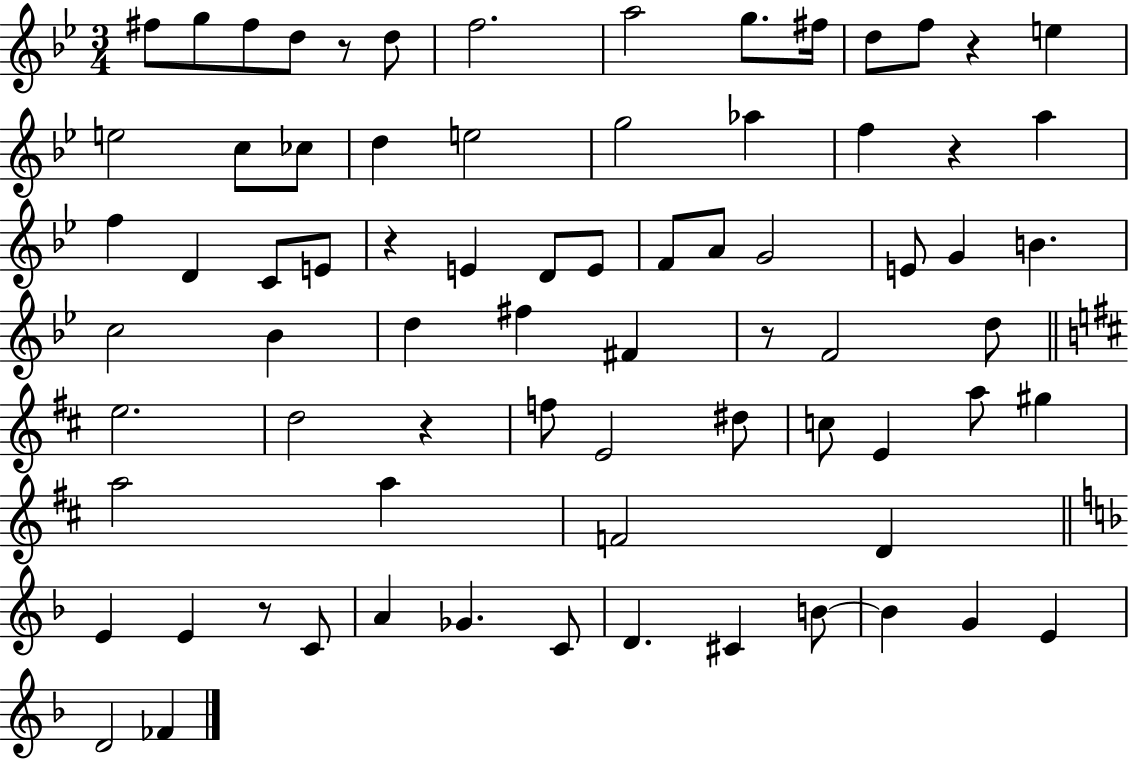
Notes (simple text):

F#5/e G5/e F#5/e D5/e R/e D5/e F5/h. A5/h G5/e. F#5/s D5/e F5/e R/q E5/q E5/h C5/e Cb5/e D5/q E5/h G5/h Ab5/q F5/q R/q A5/q F5/q D4/q C4/e E4/e R/q E4/q D4/e E4/e F4/e A4/e G4/h E4/e G4/q B4/q. C5/h Bb4/q D5/q F#5/q F#4/q R/e F4/h D5/e E5/h. D5/h R/q F5/e E4/h D#5/e C5/e E4/q A5/e G#5/q A5/h A5/q F4/h D4/q E4/q E4/q R/e C4/e A4/q Gb4/q. C4/e D4/q. C#4/q B4/e B4/q G4/q E4/q D4/h Fb4/q